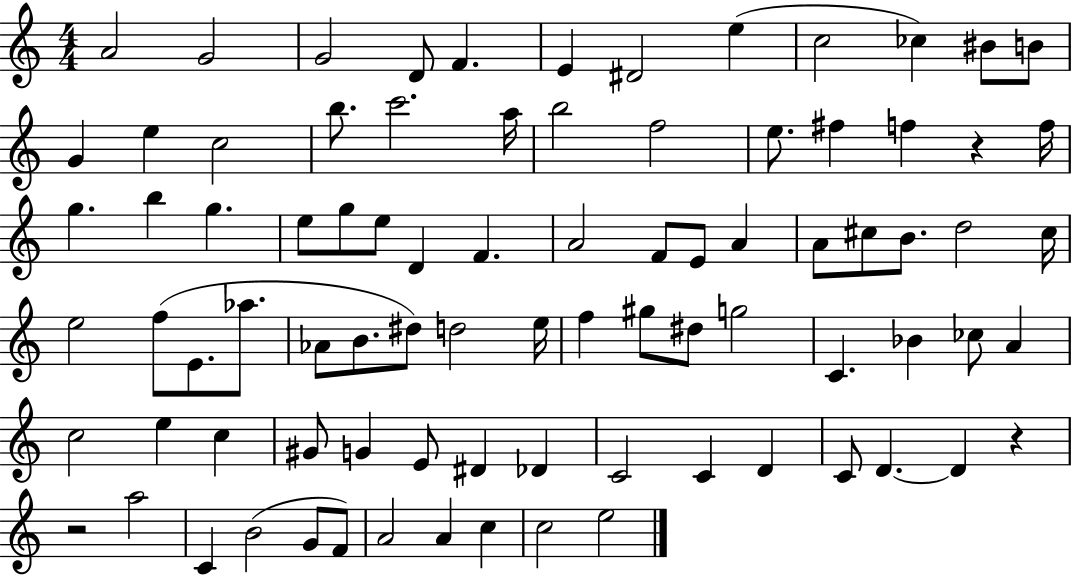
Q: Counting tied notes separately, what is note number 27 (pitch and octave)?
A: G5